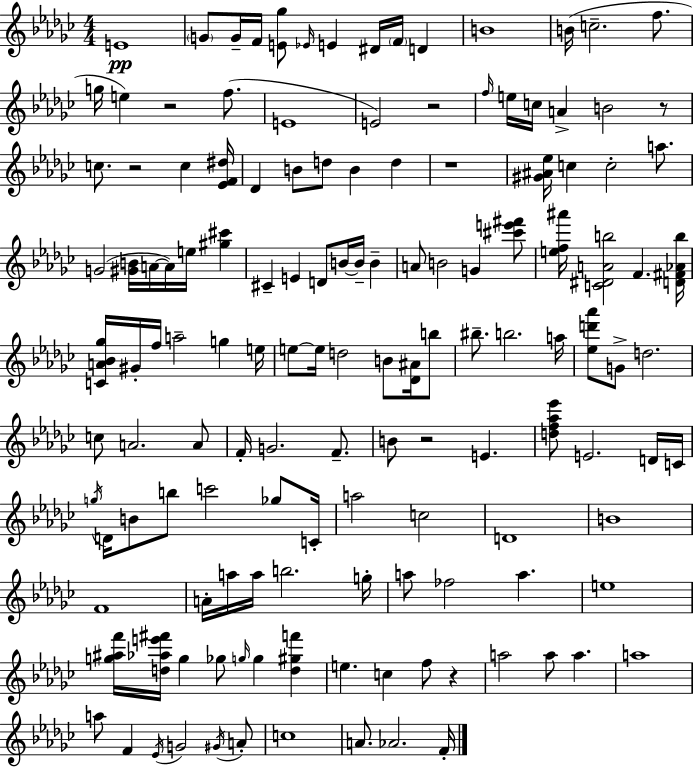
E4/w G4/e G4/s F4/s [E4,Gb5]/e {Eb4/s} E4/q D#4/s F4/s D4/q B4/w B4/s C5/h. F5/e. G5/s E5/q R/h F5/e. E4/w E4/h R/h {F5/s} E5/s C5/s A4/q B4/h R/e C5/e. R/h C5/q [Eb4,F4,D#5]/s Db4/q B4/e D5/e B4/q D5/q R/w [G#4,A#4,Eb5]/s C5/q C5/h A5/e. G4/h [G#4,B4]/s A4/s A4/s E5/s [G#5,C#6]/q C#4/q E4/q D4/e B4/s B4/s B4/q A4/e B4/h G4/q [C#6,E6,F#6]/e [E5,F5,A#6]/s [C4,D#4,A4,B5]/h F4/q. [D4,F#4,Ab4,B5]/s [C4,A4,Bb4,Gb5]/s G#4/s F5/s A5/h G5/q E5/s E5/e E5/s D5/h B4/e [Db4,A#4]/s B5/e B#5/e. B5/h. A5/s [Eb5,D6,Ab6]/e G4/e D5/h. C5/e A4/h. A4/e F4/s G4/h. F4/e. B4/e R/h E4/q. [D5,F5,Ab5,Eb6]/e E4/h. D4/s C4/s {G5/s} D4/s B4/e B5/e C6/h Gb5/e C4/s A5/h C5/h D4/w B4/w F4/w A4/s A5/s A5/s B5/h. G5/s A5/e Fb5/h A5/q. E5/w [G5,A#5,F6]/s [D5,Ab5,E6,F#6]/s G5/q Gb5/e {G5/s} G5/q [D5,G#5,F6]/q E5/q. C5/q F5/e R/q A5/h A5/e A5/q. A5/w A5/e F4/q {Eb4/s} G4/h {G#4/s} A4/e C5/w A4/e. Ab4/h. F4/s